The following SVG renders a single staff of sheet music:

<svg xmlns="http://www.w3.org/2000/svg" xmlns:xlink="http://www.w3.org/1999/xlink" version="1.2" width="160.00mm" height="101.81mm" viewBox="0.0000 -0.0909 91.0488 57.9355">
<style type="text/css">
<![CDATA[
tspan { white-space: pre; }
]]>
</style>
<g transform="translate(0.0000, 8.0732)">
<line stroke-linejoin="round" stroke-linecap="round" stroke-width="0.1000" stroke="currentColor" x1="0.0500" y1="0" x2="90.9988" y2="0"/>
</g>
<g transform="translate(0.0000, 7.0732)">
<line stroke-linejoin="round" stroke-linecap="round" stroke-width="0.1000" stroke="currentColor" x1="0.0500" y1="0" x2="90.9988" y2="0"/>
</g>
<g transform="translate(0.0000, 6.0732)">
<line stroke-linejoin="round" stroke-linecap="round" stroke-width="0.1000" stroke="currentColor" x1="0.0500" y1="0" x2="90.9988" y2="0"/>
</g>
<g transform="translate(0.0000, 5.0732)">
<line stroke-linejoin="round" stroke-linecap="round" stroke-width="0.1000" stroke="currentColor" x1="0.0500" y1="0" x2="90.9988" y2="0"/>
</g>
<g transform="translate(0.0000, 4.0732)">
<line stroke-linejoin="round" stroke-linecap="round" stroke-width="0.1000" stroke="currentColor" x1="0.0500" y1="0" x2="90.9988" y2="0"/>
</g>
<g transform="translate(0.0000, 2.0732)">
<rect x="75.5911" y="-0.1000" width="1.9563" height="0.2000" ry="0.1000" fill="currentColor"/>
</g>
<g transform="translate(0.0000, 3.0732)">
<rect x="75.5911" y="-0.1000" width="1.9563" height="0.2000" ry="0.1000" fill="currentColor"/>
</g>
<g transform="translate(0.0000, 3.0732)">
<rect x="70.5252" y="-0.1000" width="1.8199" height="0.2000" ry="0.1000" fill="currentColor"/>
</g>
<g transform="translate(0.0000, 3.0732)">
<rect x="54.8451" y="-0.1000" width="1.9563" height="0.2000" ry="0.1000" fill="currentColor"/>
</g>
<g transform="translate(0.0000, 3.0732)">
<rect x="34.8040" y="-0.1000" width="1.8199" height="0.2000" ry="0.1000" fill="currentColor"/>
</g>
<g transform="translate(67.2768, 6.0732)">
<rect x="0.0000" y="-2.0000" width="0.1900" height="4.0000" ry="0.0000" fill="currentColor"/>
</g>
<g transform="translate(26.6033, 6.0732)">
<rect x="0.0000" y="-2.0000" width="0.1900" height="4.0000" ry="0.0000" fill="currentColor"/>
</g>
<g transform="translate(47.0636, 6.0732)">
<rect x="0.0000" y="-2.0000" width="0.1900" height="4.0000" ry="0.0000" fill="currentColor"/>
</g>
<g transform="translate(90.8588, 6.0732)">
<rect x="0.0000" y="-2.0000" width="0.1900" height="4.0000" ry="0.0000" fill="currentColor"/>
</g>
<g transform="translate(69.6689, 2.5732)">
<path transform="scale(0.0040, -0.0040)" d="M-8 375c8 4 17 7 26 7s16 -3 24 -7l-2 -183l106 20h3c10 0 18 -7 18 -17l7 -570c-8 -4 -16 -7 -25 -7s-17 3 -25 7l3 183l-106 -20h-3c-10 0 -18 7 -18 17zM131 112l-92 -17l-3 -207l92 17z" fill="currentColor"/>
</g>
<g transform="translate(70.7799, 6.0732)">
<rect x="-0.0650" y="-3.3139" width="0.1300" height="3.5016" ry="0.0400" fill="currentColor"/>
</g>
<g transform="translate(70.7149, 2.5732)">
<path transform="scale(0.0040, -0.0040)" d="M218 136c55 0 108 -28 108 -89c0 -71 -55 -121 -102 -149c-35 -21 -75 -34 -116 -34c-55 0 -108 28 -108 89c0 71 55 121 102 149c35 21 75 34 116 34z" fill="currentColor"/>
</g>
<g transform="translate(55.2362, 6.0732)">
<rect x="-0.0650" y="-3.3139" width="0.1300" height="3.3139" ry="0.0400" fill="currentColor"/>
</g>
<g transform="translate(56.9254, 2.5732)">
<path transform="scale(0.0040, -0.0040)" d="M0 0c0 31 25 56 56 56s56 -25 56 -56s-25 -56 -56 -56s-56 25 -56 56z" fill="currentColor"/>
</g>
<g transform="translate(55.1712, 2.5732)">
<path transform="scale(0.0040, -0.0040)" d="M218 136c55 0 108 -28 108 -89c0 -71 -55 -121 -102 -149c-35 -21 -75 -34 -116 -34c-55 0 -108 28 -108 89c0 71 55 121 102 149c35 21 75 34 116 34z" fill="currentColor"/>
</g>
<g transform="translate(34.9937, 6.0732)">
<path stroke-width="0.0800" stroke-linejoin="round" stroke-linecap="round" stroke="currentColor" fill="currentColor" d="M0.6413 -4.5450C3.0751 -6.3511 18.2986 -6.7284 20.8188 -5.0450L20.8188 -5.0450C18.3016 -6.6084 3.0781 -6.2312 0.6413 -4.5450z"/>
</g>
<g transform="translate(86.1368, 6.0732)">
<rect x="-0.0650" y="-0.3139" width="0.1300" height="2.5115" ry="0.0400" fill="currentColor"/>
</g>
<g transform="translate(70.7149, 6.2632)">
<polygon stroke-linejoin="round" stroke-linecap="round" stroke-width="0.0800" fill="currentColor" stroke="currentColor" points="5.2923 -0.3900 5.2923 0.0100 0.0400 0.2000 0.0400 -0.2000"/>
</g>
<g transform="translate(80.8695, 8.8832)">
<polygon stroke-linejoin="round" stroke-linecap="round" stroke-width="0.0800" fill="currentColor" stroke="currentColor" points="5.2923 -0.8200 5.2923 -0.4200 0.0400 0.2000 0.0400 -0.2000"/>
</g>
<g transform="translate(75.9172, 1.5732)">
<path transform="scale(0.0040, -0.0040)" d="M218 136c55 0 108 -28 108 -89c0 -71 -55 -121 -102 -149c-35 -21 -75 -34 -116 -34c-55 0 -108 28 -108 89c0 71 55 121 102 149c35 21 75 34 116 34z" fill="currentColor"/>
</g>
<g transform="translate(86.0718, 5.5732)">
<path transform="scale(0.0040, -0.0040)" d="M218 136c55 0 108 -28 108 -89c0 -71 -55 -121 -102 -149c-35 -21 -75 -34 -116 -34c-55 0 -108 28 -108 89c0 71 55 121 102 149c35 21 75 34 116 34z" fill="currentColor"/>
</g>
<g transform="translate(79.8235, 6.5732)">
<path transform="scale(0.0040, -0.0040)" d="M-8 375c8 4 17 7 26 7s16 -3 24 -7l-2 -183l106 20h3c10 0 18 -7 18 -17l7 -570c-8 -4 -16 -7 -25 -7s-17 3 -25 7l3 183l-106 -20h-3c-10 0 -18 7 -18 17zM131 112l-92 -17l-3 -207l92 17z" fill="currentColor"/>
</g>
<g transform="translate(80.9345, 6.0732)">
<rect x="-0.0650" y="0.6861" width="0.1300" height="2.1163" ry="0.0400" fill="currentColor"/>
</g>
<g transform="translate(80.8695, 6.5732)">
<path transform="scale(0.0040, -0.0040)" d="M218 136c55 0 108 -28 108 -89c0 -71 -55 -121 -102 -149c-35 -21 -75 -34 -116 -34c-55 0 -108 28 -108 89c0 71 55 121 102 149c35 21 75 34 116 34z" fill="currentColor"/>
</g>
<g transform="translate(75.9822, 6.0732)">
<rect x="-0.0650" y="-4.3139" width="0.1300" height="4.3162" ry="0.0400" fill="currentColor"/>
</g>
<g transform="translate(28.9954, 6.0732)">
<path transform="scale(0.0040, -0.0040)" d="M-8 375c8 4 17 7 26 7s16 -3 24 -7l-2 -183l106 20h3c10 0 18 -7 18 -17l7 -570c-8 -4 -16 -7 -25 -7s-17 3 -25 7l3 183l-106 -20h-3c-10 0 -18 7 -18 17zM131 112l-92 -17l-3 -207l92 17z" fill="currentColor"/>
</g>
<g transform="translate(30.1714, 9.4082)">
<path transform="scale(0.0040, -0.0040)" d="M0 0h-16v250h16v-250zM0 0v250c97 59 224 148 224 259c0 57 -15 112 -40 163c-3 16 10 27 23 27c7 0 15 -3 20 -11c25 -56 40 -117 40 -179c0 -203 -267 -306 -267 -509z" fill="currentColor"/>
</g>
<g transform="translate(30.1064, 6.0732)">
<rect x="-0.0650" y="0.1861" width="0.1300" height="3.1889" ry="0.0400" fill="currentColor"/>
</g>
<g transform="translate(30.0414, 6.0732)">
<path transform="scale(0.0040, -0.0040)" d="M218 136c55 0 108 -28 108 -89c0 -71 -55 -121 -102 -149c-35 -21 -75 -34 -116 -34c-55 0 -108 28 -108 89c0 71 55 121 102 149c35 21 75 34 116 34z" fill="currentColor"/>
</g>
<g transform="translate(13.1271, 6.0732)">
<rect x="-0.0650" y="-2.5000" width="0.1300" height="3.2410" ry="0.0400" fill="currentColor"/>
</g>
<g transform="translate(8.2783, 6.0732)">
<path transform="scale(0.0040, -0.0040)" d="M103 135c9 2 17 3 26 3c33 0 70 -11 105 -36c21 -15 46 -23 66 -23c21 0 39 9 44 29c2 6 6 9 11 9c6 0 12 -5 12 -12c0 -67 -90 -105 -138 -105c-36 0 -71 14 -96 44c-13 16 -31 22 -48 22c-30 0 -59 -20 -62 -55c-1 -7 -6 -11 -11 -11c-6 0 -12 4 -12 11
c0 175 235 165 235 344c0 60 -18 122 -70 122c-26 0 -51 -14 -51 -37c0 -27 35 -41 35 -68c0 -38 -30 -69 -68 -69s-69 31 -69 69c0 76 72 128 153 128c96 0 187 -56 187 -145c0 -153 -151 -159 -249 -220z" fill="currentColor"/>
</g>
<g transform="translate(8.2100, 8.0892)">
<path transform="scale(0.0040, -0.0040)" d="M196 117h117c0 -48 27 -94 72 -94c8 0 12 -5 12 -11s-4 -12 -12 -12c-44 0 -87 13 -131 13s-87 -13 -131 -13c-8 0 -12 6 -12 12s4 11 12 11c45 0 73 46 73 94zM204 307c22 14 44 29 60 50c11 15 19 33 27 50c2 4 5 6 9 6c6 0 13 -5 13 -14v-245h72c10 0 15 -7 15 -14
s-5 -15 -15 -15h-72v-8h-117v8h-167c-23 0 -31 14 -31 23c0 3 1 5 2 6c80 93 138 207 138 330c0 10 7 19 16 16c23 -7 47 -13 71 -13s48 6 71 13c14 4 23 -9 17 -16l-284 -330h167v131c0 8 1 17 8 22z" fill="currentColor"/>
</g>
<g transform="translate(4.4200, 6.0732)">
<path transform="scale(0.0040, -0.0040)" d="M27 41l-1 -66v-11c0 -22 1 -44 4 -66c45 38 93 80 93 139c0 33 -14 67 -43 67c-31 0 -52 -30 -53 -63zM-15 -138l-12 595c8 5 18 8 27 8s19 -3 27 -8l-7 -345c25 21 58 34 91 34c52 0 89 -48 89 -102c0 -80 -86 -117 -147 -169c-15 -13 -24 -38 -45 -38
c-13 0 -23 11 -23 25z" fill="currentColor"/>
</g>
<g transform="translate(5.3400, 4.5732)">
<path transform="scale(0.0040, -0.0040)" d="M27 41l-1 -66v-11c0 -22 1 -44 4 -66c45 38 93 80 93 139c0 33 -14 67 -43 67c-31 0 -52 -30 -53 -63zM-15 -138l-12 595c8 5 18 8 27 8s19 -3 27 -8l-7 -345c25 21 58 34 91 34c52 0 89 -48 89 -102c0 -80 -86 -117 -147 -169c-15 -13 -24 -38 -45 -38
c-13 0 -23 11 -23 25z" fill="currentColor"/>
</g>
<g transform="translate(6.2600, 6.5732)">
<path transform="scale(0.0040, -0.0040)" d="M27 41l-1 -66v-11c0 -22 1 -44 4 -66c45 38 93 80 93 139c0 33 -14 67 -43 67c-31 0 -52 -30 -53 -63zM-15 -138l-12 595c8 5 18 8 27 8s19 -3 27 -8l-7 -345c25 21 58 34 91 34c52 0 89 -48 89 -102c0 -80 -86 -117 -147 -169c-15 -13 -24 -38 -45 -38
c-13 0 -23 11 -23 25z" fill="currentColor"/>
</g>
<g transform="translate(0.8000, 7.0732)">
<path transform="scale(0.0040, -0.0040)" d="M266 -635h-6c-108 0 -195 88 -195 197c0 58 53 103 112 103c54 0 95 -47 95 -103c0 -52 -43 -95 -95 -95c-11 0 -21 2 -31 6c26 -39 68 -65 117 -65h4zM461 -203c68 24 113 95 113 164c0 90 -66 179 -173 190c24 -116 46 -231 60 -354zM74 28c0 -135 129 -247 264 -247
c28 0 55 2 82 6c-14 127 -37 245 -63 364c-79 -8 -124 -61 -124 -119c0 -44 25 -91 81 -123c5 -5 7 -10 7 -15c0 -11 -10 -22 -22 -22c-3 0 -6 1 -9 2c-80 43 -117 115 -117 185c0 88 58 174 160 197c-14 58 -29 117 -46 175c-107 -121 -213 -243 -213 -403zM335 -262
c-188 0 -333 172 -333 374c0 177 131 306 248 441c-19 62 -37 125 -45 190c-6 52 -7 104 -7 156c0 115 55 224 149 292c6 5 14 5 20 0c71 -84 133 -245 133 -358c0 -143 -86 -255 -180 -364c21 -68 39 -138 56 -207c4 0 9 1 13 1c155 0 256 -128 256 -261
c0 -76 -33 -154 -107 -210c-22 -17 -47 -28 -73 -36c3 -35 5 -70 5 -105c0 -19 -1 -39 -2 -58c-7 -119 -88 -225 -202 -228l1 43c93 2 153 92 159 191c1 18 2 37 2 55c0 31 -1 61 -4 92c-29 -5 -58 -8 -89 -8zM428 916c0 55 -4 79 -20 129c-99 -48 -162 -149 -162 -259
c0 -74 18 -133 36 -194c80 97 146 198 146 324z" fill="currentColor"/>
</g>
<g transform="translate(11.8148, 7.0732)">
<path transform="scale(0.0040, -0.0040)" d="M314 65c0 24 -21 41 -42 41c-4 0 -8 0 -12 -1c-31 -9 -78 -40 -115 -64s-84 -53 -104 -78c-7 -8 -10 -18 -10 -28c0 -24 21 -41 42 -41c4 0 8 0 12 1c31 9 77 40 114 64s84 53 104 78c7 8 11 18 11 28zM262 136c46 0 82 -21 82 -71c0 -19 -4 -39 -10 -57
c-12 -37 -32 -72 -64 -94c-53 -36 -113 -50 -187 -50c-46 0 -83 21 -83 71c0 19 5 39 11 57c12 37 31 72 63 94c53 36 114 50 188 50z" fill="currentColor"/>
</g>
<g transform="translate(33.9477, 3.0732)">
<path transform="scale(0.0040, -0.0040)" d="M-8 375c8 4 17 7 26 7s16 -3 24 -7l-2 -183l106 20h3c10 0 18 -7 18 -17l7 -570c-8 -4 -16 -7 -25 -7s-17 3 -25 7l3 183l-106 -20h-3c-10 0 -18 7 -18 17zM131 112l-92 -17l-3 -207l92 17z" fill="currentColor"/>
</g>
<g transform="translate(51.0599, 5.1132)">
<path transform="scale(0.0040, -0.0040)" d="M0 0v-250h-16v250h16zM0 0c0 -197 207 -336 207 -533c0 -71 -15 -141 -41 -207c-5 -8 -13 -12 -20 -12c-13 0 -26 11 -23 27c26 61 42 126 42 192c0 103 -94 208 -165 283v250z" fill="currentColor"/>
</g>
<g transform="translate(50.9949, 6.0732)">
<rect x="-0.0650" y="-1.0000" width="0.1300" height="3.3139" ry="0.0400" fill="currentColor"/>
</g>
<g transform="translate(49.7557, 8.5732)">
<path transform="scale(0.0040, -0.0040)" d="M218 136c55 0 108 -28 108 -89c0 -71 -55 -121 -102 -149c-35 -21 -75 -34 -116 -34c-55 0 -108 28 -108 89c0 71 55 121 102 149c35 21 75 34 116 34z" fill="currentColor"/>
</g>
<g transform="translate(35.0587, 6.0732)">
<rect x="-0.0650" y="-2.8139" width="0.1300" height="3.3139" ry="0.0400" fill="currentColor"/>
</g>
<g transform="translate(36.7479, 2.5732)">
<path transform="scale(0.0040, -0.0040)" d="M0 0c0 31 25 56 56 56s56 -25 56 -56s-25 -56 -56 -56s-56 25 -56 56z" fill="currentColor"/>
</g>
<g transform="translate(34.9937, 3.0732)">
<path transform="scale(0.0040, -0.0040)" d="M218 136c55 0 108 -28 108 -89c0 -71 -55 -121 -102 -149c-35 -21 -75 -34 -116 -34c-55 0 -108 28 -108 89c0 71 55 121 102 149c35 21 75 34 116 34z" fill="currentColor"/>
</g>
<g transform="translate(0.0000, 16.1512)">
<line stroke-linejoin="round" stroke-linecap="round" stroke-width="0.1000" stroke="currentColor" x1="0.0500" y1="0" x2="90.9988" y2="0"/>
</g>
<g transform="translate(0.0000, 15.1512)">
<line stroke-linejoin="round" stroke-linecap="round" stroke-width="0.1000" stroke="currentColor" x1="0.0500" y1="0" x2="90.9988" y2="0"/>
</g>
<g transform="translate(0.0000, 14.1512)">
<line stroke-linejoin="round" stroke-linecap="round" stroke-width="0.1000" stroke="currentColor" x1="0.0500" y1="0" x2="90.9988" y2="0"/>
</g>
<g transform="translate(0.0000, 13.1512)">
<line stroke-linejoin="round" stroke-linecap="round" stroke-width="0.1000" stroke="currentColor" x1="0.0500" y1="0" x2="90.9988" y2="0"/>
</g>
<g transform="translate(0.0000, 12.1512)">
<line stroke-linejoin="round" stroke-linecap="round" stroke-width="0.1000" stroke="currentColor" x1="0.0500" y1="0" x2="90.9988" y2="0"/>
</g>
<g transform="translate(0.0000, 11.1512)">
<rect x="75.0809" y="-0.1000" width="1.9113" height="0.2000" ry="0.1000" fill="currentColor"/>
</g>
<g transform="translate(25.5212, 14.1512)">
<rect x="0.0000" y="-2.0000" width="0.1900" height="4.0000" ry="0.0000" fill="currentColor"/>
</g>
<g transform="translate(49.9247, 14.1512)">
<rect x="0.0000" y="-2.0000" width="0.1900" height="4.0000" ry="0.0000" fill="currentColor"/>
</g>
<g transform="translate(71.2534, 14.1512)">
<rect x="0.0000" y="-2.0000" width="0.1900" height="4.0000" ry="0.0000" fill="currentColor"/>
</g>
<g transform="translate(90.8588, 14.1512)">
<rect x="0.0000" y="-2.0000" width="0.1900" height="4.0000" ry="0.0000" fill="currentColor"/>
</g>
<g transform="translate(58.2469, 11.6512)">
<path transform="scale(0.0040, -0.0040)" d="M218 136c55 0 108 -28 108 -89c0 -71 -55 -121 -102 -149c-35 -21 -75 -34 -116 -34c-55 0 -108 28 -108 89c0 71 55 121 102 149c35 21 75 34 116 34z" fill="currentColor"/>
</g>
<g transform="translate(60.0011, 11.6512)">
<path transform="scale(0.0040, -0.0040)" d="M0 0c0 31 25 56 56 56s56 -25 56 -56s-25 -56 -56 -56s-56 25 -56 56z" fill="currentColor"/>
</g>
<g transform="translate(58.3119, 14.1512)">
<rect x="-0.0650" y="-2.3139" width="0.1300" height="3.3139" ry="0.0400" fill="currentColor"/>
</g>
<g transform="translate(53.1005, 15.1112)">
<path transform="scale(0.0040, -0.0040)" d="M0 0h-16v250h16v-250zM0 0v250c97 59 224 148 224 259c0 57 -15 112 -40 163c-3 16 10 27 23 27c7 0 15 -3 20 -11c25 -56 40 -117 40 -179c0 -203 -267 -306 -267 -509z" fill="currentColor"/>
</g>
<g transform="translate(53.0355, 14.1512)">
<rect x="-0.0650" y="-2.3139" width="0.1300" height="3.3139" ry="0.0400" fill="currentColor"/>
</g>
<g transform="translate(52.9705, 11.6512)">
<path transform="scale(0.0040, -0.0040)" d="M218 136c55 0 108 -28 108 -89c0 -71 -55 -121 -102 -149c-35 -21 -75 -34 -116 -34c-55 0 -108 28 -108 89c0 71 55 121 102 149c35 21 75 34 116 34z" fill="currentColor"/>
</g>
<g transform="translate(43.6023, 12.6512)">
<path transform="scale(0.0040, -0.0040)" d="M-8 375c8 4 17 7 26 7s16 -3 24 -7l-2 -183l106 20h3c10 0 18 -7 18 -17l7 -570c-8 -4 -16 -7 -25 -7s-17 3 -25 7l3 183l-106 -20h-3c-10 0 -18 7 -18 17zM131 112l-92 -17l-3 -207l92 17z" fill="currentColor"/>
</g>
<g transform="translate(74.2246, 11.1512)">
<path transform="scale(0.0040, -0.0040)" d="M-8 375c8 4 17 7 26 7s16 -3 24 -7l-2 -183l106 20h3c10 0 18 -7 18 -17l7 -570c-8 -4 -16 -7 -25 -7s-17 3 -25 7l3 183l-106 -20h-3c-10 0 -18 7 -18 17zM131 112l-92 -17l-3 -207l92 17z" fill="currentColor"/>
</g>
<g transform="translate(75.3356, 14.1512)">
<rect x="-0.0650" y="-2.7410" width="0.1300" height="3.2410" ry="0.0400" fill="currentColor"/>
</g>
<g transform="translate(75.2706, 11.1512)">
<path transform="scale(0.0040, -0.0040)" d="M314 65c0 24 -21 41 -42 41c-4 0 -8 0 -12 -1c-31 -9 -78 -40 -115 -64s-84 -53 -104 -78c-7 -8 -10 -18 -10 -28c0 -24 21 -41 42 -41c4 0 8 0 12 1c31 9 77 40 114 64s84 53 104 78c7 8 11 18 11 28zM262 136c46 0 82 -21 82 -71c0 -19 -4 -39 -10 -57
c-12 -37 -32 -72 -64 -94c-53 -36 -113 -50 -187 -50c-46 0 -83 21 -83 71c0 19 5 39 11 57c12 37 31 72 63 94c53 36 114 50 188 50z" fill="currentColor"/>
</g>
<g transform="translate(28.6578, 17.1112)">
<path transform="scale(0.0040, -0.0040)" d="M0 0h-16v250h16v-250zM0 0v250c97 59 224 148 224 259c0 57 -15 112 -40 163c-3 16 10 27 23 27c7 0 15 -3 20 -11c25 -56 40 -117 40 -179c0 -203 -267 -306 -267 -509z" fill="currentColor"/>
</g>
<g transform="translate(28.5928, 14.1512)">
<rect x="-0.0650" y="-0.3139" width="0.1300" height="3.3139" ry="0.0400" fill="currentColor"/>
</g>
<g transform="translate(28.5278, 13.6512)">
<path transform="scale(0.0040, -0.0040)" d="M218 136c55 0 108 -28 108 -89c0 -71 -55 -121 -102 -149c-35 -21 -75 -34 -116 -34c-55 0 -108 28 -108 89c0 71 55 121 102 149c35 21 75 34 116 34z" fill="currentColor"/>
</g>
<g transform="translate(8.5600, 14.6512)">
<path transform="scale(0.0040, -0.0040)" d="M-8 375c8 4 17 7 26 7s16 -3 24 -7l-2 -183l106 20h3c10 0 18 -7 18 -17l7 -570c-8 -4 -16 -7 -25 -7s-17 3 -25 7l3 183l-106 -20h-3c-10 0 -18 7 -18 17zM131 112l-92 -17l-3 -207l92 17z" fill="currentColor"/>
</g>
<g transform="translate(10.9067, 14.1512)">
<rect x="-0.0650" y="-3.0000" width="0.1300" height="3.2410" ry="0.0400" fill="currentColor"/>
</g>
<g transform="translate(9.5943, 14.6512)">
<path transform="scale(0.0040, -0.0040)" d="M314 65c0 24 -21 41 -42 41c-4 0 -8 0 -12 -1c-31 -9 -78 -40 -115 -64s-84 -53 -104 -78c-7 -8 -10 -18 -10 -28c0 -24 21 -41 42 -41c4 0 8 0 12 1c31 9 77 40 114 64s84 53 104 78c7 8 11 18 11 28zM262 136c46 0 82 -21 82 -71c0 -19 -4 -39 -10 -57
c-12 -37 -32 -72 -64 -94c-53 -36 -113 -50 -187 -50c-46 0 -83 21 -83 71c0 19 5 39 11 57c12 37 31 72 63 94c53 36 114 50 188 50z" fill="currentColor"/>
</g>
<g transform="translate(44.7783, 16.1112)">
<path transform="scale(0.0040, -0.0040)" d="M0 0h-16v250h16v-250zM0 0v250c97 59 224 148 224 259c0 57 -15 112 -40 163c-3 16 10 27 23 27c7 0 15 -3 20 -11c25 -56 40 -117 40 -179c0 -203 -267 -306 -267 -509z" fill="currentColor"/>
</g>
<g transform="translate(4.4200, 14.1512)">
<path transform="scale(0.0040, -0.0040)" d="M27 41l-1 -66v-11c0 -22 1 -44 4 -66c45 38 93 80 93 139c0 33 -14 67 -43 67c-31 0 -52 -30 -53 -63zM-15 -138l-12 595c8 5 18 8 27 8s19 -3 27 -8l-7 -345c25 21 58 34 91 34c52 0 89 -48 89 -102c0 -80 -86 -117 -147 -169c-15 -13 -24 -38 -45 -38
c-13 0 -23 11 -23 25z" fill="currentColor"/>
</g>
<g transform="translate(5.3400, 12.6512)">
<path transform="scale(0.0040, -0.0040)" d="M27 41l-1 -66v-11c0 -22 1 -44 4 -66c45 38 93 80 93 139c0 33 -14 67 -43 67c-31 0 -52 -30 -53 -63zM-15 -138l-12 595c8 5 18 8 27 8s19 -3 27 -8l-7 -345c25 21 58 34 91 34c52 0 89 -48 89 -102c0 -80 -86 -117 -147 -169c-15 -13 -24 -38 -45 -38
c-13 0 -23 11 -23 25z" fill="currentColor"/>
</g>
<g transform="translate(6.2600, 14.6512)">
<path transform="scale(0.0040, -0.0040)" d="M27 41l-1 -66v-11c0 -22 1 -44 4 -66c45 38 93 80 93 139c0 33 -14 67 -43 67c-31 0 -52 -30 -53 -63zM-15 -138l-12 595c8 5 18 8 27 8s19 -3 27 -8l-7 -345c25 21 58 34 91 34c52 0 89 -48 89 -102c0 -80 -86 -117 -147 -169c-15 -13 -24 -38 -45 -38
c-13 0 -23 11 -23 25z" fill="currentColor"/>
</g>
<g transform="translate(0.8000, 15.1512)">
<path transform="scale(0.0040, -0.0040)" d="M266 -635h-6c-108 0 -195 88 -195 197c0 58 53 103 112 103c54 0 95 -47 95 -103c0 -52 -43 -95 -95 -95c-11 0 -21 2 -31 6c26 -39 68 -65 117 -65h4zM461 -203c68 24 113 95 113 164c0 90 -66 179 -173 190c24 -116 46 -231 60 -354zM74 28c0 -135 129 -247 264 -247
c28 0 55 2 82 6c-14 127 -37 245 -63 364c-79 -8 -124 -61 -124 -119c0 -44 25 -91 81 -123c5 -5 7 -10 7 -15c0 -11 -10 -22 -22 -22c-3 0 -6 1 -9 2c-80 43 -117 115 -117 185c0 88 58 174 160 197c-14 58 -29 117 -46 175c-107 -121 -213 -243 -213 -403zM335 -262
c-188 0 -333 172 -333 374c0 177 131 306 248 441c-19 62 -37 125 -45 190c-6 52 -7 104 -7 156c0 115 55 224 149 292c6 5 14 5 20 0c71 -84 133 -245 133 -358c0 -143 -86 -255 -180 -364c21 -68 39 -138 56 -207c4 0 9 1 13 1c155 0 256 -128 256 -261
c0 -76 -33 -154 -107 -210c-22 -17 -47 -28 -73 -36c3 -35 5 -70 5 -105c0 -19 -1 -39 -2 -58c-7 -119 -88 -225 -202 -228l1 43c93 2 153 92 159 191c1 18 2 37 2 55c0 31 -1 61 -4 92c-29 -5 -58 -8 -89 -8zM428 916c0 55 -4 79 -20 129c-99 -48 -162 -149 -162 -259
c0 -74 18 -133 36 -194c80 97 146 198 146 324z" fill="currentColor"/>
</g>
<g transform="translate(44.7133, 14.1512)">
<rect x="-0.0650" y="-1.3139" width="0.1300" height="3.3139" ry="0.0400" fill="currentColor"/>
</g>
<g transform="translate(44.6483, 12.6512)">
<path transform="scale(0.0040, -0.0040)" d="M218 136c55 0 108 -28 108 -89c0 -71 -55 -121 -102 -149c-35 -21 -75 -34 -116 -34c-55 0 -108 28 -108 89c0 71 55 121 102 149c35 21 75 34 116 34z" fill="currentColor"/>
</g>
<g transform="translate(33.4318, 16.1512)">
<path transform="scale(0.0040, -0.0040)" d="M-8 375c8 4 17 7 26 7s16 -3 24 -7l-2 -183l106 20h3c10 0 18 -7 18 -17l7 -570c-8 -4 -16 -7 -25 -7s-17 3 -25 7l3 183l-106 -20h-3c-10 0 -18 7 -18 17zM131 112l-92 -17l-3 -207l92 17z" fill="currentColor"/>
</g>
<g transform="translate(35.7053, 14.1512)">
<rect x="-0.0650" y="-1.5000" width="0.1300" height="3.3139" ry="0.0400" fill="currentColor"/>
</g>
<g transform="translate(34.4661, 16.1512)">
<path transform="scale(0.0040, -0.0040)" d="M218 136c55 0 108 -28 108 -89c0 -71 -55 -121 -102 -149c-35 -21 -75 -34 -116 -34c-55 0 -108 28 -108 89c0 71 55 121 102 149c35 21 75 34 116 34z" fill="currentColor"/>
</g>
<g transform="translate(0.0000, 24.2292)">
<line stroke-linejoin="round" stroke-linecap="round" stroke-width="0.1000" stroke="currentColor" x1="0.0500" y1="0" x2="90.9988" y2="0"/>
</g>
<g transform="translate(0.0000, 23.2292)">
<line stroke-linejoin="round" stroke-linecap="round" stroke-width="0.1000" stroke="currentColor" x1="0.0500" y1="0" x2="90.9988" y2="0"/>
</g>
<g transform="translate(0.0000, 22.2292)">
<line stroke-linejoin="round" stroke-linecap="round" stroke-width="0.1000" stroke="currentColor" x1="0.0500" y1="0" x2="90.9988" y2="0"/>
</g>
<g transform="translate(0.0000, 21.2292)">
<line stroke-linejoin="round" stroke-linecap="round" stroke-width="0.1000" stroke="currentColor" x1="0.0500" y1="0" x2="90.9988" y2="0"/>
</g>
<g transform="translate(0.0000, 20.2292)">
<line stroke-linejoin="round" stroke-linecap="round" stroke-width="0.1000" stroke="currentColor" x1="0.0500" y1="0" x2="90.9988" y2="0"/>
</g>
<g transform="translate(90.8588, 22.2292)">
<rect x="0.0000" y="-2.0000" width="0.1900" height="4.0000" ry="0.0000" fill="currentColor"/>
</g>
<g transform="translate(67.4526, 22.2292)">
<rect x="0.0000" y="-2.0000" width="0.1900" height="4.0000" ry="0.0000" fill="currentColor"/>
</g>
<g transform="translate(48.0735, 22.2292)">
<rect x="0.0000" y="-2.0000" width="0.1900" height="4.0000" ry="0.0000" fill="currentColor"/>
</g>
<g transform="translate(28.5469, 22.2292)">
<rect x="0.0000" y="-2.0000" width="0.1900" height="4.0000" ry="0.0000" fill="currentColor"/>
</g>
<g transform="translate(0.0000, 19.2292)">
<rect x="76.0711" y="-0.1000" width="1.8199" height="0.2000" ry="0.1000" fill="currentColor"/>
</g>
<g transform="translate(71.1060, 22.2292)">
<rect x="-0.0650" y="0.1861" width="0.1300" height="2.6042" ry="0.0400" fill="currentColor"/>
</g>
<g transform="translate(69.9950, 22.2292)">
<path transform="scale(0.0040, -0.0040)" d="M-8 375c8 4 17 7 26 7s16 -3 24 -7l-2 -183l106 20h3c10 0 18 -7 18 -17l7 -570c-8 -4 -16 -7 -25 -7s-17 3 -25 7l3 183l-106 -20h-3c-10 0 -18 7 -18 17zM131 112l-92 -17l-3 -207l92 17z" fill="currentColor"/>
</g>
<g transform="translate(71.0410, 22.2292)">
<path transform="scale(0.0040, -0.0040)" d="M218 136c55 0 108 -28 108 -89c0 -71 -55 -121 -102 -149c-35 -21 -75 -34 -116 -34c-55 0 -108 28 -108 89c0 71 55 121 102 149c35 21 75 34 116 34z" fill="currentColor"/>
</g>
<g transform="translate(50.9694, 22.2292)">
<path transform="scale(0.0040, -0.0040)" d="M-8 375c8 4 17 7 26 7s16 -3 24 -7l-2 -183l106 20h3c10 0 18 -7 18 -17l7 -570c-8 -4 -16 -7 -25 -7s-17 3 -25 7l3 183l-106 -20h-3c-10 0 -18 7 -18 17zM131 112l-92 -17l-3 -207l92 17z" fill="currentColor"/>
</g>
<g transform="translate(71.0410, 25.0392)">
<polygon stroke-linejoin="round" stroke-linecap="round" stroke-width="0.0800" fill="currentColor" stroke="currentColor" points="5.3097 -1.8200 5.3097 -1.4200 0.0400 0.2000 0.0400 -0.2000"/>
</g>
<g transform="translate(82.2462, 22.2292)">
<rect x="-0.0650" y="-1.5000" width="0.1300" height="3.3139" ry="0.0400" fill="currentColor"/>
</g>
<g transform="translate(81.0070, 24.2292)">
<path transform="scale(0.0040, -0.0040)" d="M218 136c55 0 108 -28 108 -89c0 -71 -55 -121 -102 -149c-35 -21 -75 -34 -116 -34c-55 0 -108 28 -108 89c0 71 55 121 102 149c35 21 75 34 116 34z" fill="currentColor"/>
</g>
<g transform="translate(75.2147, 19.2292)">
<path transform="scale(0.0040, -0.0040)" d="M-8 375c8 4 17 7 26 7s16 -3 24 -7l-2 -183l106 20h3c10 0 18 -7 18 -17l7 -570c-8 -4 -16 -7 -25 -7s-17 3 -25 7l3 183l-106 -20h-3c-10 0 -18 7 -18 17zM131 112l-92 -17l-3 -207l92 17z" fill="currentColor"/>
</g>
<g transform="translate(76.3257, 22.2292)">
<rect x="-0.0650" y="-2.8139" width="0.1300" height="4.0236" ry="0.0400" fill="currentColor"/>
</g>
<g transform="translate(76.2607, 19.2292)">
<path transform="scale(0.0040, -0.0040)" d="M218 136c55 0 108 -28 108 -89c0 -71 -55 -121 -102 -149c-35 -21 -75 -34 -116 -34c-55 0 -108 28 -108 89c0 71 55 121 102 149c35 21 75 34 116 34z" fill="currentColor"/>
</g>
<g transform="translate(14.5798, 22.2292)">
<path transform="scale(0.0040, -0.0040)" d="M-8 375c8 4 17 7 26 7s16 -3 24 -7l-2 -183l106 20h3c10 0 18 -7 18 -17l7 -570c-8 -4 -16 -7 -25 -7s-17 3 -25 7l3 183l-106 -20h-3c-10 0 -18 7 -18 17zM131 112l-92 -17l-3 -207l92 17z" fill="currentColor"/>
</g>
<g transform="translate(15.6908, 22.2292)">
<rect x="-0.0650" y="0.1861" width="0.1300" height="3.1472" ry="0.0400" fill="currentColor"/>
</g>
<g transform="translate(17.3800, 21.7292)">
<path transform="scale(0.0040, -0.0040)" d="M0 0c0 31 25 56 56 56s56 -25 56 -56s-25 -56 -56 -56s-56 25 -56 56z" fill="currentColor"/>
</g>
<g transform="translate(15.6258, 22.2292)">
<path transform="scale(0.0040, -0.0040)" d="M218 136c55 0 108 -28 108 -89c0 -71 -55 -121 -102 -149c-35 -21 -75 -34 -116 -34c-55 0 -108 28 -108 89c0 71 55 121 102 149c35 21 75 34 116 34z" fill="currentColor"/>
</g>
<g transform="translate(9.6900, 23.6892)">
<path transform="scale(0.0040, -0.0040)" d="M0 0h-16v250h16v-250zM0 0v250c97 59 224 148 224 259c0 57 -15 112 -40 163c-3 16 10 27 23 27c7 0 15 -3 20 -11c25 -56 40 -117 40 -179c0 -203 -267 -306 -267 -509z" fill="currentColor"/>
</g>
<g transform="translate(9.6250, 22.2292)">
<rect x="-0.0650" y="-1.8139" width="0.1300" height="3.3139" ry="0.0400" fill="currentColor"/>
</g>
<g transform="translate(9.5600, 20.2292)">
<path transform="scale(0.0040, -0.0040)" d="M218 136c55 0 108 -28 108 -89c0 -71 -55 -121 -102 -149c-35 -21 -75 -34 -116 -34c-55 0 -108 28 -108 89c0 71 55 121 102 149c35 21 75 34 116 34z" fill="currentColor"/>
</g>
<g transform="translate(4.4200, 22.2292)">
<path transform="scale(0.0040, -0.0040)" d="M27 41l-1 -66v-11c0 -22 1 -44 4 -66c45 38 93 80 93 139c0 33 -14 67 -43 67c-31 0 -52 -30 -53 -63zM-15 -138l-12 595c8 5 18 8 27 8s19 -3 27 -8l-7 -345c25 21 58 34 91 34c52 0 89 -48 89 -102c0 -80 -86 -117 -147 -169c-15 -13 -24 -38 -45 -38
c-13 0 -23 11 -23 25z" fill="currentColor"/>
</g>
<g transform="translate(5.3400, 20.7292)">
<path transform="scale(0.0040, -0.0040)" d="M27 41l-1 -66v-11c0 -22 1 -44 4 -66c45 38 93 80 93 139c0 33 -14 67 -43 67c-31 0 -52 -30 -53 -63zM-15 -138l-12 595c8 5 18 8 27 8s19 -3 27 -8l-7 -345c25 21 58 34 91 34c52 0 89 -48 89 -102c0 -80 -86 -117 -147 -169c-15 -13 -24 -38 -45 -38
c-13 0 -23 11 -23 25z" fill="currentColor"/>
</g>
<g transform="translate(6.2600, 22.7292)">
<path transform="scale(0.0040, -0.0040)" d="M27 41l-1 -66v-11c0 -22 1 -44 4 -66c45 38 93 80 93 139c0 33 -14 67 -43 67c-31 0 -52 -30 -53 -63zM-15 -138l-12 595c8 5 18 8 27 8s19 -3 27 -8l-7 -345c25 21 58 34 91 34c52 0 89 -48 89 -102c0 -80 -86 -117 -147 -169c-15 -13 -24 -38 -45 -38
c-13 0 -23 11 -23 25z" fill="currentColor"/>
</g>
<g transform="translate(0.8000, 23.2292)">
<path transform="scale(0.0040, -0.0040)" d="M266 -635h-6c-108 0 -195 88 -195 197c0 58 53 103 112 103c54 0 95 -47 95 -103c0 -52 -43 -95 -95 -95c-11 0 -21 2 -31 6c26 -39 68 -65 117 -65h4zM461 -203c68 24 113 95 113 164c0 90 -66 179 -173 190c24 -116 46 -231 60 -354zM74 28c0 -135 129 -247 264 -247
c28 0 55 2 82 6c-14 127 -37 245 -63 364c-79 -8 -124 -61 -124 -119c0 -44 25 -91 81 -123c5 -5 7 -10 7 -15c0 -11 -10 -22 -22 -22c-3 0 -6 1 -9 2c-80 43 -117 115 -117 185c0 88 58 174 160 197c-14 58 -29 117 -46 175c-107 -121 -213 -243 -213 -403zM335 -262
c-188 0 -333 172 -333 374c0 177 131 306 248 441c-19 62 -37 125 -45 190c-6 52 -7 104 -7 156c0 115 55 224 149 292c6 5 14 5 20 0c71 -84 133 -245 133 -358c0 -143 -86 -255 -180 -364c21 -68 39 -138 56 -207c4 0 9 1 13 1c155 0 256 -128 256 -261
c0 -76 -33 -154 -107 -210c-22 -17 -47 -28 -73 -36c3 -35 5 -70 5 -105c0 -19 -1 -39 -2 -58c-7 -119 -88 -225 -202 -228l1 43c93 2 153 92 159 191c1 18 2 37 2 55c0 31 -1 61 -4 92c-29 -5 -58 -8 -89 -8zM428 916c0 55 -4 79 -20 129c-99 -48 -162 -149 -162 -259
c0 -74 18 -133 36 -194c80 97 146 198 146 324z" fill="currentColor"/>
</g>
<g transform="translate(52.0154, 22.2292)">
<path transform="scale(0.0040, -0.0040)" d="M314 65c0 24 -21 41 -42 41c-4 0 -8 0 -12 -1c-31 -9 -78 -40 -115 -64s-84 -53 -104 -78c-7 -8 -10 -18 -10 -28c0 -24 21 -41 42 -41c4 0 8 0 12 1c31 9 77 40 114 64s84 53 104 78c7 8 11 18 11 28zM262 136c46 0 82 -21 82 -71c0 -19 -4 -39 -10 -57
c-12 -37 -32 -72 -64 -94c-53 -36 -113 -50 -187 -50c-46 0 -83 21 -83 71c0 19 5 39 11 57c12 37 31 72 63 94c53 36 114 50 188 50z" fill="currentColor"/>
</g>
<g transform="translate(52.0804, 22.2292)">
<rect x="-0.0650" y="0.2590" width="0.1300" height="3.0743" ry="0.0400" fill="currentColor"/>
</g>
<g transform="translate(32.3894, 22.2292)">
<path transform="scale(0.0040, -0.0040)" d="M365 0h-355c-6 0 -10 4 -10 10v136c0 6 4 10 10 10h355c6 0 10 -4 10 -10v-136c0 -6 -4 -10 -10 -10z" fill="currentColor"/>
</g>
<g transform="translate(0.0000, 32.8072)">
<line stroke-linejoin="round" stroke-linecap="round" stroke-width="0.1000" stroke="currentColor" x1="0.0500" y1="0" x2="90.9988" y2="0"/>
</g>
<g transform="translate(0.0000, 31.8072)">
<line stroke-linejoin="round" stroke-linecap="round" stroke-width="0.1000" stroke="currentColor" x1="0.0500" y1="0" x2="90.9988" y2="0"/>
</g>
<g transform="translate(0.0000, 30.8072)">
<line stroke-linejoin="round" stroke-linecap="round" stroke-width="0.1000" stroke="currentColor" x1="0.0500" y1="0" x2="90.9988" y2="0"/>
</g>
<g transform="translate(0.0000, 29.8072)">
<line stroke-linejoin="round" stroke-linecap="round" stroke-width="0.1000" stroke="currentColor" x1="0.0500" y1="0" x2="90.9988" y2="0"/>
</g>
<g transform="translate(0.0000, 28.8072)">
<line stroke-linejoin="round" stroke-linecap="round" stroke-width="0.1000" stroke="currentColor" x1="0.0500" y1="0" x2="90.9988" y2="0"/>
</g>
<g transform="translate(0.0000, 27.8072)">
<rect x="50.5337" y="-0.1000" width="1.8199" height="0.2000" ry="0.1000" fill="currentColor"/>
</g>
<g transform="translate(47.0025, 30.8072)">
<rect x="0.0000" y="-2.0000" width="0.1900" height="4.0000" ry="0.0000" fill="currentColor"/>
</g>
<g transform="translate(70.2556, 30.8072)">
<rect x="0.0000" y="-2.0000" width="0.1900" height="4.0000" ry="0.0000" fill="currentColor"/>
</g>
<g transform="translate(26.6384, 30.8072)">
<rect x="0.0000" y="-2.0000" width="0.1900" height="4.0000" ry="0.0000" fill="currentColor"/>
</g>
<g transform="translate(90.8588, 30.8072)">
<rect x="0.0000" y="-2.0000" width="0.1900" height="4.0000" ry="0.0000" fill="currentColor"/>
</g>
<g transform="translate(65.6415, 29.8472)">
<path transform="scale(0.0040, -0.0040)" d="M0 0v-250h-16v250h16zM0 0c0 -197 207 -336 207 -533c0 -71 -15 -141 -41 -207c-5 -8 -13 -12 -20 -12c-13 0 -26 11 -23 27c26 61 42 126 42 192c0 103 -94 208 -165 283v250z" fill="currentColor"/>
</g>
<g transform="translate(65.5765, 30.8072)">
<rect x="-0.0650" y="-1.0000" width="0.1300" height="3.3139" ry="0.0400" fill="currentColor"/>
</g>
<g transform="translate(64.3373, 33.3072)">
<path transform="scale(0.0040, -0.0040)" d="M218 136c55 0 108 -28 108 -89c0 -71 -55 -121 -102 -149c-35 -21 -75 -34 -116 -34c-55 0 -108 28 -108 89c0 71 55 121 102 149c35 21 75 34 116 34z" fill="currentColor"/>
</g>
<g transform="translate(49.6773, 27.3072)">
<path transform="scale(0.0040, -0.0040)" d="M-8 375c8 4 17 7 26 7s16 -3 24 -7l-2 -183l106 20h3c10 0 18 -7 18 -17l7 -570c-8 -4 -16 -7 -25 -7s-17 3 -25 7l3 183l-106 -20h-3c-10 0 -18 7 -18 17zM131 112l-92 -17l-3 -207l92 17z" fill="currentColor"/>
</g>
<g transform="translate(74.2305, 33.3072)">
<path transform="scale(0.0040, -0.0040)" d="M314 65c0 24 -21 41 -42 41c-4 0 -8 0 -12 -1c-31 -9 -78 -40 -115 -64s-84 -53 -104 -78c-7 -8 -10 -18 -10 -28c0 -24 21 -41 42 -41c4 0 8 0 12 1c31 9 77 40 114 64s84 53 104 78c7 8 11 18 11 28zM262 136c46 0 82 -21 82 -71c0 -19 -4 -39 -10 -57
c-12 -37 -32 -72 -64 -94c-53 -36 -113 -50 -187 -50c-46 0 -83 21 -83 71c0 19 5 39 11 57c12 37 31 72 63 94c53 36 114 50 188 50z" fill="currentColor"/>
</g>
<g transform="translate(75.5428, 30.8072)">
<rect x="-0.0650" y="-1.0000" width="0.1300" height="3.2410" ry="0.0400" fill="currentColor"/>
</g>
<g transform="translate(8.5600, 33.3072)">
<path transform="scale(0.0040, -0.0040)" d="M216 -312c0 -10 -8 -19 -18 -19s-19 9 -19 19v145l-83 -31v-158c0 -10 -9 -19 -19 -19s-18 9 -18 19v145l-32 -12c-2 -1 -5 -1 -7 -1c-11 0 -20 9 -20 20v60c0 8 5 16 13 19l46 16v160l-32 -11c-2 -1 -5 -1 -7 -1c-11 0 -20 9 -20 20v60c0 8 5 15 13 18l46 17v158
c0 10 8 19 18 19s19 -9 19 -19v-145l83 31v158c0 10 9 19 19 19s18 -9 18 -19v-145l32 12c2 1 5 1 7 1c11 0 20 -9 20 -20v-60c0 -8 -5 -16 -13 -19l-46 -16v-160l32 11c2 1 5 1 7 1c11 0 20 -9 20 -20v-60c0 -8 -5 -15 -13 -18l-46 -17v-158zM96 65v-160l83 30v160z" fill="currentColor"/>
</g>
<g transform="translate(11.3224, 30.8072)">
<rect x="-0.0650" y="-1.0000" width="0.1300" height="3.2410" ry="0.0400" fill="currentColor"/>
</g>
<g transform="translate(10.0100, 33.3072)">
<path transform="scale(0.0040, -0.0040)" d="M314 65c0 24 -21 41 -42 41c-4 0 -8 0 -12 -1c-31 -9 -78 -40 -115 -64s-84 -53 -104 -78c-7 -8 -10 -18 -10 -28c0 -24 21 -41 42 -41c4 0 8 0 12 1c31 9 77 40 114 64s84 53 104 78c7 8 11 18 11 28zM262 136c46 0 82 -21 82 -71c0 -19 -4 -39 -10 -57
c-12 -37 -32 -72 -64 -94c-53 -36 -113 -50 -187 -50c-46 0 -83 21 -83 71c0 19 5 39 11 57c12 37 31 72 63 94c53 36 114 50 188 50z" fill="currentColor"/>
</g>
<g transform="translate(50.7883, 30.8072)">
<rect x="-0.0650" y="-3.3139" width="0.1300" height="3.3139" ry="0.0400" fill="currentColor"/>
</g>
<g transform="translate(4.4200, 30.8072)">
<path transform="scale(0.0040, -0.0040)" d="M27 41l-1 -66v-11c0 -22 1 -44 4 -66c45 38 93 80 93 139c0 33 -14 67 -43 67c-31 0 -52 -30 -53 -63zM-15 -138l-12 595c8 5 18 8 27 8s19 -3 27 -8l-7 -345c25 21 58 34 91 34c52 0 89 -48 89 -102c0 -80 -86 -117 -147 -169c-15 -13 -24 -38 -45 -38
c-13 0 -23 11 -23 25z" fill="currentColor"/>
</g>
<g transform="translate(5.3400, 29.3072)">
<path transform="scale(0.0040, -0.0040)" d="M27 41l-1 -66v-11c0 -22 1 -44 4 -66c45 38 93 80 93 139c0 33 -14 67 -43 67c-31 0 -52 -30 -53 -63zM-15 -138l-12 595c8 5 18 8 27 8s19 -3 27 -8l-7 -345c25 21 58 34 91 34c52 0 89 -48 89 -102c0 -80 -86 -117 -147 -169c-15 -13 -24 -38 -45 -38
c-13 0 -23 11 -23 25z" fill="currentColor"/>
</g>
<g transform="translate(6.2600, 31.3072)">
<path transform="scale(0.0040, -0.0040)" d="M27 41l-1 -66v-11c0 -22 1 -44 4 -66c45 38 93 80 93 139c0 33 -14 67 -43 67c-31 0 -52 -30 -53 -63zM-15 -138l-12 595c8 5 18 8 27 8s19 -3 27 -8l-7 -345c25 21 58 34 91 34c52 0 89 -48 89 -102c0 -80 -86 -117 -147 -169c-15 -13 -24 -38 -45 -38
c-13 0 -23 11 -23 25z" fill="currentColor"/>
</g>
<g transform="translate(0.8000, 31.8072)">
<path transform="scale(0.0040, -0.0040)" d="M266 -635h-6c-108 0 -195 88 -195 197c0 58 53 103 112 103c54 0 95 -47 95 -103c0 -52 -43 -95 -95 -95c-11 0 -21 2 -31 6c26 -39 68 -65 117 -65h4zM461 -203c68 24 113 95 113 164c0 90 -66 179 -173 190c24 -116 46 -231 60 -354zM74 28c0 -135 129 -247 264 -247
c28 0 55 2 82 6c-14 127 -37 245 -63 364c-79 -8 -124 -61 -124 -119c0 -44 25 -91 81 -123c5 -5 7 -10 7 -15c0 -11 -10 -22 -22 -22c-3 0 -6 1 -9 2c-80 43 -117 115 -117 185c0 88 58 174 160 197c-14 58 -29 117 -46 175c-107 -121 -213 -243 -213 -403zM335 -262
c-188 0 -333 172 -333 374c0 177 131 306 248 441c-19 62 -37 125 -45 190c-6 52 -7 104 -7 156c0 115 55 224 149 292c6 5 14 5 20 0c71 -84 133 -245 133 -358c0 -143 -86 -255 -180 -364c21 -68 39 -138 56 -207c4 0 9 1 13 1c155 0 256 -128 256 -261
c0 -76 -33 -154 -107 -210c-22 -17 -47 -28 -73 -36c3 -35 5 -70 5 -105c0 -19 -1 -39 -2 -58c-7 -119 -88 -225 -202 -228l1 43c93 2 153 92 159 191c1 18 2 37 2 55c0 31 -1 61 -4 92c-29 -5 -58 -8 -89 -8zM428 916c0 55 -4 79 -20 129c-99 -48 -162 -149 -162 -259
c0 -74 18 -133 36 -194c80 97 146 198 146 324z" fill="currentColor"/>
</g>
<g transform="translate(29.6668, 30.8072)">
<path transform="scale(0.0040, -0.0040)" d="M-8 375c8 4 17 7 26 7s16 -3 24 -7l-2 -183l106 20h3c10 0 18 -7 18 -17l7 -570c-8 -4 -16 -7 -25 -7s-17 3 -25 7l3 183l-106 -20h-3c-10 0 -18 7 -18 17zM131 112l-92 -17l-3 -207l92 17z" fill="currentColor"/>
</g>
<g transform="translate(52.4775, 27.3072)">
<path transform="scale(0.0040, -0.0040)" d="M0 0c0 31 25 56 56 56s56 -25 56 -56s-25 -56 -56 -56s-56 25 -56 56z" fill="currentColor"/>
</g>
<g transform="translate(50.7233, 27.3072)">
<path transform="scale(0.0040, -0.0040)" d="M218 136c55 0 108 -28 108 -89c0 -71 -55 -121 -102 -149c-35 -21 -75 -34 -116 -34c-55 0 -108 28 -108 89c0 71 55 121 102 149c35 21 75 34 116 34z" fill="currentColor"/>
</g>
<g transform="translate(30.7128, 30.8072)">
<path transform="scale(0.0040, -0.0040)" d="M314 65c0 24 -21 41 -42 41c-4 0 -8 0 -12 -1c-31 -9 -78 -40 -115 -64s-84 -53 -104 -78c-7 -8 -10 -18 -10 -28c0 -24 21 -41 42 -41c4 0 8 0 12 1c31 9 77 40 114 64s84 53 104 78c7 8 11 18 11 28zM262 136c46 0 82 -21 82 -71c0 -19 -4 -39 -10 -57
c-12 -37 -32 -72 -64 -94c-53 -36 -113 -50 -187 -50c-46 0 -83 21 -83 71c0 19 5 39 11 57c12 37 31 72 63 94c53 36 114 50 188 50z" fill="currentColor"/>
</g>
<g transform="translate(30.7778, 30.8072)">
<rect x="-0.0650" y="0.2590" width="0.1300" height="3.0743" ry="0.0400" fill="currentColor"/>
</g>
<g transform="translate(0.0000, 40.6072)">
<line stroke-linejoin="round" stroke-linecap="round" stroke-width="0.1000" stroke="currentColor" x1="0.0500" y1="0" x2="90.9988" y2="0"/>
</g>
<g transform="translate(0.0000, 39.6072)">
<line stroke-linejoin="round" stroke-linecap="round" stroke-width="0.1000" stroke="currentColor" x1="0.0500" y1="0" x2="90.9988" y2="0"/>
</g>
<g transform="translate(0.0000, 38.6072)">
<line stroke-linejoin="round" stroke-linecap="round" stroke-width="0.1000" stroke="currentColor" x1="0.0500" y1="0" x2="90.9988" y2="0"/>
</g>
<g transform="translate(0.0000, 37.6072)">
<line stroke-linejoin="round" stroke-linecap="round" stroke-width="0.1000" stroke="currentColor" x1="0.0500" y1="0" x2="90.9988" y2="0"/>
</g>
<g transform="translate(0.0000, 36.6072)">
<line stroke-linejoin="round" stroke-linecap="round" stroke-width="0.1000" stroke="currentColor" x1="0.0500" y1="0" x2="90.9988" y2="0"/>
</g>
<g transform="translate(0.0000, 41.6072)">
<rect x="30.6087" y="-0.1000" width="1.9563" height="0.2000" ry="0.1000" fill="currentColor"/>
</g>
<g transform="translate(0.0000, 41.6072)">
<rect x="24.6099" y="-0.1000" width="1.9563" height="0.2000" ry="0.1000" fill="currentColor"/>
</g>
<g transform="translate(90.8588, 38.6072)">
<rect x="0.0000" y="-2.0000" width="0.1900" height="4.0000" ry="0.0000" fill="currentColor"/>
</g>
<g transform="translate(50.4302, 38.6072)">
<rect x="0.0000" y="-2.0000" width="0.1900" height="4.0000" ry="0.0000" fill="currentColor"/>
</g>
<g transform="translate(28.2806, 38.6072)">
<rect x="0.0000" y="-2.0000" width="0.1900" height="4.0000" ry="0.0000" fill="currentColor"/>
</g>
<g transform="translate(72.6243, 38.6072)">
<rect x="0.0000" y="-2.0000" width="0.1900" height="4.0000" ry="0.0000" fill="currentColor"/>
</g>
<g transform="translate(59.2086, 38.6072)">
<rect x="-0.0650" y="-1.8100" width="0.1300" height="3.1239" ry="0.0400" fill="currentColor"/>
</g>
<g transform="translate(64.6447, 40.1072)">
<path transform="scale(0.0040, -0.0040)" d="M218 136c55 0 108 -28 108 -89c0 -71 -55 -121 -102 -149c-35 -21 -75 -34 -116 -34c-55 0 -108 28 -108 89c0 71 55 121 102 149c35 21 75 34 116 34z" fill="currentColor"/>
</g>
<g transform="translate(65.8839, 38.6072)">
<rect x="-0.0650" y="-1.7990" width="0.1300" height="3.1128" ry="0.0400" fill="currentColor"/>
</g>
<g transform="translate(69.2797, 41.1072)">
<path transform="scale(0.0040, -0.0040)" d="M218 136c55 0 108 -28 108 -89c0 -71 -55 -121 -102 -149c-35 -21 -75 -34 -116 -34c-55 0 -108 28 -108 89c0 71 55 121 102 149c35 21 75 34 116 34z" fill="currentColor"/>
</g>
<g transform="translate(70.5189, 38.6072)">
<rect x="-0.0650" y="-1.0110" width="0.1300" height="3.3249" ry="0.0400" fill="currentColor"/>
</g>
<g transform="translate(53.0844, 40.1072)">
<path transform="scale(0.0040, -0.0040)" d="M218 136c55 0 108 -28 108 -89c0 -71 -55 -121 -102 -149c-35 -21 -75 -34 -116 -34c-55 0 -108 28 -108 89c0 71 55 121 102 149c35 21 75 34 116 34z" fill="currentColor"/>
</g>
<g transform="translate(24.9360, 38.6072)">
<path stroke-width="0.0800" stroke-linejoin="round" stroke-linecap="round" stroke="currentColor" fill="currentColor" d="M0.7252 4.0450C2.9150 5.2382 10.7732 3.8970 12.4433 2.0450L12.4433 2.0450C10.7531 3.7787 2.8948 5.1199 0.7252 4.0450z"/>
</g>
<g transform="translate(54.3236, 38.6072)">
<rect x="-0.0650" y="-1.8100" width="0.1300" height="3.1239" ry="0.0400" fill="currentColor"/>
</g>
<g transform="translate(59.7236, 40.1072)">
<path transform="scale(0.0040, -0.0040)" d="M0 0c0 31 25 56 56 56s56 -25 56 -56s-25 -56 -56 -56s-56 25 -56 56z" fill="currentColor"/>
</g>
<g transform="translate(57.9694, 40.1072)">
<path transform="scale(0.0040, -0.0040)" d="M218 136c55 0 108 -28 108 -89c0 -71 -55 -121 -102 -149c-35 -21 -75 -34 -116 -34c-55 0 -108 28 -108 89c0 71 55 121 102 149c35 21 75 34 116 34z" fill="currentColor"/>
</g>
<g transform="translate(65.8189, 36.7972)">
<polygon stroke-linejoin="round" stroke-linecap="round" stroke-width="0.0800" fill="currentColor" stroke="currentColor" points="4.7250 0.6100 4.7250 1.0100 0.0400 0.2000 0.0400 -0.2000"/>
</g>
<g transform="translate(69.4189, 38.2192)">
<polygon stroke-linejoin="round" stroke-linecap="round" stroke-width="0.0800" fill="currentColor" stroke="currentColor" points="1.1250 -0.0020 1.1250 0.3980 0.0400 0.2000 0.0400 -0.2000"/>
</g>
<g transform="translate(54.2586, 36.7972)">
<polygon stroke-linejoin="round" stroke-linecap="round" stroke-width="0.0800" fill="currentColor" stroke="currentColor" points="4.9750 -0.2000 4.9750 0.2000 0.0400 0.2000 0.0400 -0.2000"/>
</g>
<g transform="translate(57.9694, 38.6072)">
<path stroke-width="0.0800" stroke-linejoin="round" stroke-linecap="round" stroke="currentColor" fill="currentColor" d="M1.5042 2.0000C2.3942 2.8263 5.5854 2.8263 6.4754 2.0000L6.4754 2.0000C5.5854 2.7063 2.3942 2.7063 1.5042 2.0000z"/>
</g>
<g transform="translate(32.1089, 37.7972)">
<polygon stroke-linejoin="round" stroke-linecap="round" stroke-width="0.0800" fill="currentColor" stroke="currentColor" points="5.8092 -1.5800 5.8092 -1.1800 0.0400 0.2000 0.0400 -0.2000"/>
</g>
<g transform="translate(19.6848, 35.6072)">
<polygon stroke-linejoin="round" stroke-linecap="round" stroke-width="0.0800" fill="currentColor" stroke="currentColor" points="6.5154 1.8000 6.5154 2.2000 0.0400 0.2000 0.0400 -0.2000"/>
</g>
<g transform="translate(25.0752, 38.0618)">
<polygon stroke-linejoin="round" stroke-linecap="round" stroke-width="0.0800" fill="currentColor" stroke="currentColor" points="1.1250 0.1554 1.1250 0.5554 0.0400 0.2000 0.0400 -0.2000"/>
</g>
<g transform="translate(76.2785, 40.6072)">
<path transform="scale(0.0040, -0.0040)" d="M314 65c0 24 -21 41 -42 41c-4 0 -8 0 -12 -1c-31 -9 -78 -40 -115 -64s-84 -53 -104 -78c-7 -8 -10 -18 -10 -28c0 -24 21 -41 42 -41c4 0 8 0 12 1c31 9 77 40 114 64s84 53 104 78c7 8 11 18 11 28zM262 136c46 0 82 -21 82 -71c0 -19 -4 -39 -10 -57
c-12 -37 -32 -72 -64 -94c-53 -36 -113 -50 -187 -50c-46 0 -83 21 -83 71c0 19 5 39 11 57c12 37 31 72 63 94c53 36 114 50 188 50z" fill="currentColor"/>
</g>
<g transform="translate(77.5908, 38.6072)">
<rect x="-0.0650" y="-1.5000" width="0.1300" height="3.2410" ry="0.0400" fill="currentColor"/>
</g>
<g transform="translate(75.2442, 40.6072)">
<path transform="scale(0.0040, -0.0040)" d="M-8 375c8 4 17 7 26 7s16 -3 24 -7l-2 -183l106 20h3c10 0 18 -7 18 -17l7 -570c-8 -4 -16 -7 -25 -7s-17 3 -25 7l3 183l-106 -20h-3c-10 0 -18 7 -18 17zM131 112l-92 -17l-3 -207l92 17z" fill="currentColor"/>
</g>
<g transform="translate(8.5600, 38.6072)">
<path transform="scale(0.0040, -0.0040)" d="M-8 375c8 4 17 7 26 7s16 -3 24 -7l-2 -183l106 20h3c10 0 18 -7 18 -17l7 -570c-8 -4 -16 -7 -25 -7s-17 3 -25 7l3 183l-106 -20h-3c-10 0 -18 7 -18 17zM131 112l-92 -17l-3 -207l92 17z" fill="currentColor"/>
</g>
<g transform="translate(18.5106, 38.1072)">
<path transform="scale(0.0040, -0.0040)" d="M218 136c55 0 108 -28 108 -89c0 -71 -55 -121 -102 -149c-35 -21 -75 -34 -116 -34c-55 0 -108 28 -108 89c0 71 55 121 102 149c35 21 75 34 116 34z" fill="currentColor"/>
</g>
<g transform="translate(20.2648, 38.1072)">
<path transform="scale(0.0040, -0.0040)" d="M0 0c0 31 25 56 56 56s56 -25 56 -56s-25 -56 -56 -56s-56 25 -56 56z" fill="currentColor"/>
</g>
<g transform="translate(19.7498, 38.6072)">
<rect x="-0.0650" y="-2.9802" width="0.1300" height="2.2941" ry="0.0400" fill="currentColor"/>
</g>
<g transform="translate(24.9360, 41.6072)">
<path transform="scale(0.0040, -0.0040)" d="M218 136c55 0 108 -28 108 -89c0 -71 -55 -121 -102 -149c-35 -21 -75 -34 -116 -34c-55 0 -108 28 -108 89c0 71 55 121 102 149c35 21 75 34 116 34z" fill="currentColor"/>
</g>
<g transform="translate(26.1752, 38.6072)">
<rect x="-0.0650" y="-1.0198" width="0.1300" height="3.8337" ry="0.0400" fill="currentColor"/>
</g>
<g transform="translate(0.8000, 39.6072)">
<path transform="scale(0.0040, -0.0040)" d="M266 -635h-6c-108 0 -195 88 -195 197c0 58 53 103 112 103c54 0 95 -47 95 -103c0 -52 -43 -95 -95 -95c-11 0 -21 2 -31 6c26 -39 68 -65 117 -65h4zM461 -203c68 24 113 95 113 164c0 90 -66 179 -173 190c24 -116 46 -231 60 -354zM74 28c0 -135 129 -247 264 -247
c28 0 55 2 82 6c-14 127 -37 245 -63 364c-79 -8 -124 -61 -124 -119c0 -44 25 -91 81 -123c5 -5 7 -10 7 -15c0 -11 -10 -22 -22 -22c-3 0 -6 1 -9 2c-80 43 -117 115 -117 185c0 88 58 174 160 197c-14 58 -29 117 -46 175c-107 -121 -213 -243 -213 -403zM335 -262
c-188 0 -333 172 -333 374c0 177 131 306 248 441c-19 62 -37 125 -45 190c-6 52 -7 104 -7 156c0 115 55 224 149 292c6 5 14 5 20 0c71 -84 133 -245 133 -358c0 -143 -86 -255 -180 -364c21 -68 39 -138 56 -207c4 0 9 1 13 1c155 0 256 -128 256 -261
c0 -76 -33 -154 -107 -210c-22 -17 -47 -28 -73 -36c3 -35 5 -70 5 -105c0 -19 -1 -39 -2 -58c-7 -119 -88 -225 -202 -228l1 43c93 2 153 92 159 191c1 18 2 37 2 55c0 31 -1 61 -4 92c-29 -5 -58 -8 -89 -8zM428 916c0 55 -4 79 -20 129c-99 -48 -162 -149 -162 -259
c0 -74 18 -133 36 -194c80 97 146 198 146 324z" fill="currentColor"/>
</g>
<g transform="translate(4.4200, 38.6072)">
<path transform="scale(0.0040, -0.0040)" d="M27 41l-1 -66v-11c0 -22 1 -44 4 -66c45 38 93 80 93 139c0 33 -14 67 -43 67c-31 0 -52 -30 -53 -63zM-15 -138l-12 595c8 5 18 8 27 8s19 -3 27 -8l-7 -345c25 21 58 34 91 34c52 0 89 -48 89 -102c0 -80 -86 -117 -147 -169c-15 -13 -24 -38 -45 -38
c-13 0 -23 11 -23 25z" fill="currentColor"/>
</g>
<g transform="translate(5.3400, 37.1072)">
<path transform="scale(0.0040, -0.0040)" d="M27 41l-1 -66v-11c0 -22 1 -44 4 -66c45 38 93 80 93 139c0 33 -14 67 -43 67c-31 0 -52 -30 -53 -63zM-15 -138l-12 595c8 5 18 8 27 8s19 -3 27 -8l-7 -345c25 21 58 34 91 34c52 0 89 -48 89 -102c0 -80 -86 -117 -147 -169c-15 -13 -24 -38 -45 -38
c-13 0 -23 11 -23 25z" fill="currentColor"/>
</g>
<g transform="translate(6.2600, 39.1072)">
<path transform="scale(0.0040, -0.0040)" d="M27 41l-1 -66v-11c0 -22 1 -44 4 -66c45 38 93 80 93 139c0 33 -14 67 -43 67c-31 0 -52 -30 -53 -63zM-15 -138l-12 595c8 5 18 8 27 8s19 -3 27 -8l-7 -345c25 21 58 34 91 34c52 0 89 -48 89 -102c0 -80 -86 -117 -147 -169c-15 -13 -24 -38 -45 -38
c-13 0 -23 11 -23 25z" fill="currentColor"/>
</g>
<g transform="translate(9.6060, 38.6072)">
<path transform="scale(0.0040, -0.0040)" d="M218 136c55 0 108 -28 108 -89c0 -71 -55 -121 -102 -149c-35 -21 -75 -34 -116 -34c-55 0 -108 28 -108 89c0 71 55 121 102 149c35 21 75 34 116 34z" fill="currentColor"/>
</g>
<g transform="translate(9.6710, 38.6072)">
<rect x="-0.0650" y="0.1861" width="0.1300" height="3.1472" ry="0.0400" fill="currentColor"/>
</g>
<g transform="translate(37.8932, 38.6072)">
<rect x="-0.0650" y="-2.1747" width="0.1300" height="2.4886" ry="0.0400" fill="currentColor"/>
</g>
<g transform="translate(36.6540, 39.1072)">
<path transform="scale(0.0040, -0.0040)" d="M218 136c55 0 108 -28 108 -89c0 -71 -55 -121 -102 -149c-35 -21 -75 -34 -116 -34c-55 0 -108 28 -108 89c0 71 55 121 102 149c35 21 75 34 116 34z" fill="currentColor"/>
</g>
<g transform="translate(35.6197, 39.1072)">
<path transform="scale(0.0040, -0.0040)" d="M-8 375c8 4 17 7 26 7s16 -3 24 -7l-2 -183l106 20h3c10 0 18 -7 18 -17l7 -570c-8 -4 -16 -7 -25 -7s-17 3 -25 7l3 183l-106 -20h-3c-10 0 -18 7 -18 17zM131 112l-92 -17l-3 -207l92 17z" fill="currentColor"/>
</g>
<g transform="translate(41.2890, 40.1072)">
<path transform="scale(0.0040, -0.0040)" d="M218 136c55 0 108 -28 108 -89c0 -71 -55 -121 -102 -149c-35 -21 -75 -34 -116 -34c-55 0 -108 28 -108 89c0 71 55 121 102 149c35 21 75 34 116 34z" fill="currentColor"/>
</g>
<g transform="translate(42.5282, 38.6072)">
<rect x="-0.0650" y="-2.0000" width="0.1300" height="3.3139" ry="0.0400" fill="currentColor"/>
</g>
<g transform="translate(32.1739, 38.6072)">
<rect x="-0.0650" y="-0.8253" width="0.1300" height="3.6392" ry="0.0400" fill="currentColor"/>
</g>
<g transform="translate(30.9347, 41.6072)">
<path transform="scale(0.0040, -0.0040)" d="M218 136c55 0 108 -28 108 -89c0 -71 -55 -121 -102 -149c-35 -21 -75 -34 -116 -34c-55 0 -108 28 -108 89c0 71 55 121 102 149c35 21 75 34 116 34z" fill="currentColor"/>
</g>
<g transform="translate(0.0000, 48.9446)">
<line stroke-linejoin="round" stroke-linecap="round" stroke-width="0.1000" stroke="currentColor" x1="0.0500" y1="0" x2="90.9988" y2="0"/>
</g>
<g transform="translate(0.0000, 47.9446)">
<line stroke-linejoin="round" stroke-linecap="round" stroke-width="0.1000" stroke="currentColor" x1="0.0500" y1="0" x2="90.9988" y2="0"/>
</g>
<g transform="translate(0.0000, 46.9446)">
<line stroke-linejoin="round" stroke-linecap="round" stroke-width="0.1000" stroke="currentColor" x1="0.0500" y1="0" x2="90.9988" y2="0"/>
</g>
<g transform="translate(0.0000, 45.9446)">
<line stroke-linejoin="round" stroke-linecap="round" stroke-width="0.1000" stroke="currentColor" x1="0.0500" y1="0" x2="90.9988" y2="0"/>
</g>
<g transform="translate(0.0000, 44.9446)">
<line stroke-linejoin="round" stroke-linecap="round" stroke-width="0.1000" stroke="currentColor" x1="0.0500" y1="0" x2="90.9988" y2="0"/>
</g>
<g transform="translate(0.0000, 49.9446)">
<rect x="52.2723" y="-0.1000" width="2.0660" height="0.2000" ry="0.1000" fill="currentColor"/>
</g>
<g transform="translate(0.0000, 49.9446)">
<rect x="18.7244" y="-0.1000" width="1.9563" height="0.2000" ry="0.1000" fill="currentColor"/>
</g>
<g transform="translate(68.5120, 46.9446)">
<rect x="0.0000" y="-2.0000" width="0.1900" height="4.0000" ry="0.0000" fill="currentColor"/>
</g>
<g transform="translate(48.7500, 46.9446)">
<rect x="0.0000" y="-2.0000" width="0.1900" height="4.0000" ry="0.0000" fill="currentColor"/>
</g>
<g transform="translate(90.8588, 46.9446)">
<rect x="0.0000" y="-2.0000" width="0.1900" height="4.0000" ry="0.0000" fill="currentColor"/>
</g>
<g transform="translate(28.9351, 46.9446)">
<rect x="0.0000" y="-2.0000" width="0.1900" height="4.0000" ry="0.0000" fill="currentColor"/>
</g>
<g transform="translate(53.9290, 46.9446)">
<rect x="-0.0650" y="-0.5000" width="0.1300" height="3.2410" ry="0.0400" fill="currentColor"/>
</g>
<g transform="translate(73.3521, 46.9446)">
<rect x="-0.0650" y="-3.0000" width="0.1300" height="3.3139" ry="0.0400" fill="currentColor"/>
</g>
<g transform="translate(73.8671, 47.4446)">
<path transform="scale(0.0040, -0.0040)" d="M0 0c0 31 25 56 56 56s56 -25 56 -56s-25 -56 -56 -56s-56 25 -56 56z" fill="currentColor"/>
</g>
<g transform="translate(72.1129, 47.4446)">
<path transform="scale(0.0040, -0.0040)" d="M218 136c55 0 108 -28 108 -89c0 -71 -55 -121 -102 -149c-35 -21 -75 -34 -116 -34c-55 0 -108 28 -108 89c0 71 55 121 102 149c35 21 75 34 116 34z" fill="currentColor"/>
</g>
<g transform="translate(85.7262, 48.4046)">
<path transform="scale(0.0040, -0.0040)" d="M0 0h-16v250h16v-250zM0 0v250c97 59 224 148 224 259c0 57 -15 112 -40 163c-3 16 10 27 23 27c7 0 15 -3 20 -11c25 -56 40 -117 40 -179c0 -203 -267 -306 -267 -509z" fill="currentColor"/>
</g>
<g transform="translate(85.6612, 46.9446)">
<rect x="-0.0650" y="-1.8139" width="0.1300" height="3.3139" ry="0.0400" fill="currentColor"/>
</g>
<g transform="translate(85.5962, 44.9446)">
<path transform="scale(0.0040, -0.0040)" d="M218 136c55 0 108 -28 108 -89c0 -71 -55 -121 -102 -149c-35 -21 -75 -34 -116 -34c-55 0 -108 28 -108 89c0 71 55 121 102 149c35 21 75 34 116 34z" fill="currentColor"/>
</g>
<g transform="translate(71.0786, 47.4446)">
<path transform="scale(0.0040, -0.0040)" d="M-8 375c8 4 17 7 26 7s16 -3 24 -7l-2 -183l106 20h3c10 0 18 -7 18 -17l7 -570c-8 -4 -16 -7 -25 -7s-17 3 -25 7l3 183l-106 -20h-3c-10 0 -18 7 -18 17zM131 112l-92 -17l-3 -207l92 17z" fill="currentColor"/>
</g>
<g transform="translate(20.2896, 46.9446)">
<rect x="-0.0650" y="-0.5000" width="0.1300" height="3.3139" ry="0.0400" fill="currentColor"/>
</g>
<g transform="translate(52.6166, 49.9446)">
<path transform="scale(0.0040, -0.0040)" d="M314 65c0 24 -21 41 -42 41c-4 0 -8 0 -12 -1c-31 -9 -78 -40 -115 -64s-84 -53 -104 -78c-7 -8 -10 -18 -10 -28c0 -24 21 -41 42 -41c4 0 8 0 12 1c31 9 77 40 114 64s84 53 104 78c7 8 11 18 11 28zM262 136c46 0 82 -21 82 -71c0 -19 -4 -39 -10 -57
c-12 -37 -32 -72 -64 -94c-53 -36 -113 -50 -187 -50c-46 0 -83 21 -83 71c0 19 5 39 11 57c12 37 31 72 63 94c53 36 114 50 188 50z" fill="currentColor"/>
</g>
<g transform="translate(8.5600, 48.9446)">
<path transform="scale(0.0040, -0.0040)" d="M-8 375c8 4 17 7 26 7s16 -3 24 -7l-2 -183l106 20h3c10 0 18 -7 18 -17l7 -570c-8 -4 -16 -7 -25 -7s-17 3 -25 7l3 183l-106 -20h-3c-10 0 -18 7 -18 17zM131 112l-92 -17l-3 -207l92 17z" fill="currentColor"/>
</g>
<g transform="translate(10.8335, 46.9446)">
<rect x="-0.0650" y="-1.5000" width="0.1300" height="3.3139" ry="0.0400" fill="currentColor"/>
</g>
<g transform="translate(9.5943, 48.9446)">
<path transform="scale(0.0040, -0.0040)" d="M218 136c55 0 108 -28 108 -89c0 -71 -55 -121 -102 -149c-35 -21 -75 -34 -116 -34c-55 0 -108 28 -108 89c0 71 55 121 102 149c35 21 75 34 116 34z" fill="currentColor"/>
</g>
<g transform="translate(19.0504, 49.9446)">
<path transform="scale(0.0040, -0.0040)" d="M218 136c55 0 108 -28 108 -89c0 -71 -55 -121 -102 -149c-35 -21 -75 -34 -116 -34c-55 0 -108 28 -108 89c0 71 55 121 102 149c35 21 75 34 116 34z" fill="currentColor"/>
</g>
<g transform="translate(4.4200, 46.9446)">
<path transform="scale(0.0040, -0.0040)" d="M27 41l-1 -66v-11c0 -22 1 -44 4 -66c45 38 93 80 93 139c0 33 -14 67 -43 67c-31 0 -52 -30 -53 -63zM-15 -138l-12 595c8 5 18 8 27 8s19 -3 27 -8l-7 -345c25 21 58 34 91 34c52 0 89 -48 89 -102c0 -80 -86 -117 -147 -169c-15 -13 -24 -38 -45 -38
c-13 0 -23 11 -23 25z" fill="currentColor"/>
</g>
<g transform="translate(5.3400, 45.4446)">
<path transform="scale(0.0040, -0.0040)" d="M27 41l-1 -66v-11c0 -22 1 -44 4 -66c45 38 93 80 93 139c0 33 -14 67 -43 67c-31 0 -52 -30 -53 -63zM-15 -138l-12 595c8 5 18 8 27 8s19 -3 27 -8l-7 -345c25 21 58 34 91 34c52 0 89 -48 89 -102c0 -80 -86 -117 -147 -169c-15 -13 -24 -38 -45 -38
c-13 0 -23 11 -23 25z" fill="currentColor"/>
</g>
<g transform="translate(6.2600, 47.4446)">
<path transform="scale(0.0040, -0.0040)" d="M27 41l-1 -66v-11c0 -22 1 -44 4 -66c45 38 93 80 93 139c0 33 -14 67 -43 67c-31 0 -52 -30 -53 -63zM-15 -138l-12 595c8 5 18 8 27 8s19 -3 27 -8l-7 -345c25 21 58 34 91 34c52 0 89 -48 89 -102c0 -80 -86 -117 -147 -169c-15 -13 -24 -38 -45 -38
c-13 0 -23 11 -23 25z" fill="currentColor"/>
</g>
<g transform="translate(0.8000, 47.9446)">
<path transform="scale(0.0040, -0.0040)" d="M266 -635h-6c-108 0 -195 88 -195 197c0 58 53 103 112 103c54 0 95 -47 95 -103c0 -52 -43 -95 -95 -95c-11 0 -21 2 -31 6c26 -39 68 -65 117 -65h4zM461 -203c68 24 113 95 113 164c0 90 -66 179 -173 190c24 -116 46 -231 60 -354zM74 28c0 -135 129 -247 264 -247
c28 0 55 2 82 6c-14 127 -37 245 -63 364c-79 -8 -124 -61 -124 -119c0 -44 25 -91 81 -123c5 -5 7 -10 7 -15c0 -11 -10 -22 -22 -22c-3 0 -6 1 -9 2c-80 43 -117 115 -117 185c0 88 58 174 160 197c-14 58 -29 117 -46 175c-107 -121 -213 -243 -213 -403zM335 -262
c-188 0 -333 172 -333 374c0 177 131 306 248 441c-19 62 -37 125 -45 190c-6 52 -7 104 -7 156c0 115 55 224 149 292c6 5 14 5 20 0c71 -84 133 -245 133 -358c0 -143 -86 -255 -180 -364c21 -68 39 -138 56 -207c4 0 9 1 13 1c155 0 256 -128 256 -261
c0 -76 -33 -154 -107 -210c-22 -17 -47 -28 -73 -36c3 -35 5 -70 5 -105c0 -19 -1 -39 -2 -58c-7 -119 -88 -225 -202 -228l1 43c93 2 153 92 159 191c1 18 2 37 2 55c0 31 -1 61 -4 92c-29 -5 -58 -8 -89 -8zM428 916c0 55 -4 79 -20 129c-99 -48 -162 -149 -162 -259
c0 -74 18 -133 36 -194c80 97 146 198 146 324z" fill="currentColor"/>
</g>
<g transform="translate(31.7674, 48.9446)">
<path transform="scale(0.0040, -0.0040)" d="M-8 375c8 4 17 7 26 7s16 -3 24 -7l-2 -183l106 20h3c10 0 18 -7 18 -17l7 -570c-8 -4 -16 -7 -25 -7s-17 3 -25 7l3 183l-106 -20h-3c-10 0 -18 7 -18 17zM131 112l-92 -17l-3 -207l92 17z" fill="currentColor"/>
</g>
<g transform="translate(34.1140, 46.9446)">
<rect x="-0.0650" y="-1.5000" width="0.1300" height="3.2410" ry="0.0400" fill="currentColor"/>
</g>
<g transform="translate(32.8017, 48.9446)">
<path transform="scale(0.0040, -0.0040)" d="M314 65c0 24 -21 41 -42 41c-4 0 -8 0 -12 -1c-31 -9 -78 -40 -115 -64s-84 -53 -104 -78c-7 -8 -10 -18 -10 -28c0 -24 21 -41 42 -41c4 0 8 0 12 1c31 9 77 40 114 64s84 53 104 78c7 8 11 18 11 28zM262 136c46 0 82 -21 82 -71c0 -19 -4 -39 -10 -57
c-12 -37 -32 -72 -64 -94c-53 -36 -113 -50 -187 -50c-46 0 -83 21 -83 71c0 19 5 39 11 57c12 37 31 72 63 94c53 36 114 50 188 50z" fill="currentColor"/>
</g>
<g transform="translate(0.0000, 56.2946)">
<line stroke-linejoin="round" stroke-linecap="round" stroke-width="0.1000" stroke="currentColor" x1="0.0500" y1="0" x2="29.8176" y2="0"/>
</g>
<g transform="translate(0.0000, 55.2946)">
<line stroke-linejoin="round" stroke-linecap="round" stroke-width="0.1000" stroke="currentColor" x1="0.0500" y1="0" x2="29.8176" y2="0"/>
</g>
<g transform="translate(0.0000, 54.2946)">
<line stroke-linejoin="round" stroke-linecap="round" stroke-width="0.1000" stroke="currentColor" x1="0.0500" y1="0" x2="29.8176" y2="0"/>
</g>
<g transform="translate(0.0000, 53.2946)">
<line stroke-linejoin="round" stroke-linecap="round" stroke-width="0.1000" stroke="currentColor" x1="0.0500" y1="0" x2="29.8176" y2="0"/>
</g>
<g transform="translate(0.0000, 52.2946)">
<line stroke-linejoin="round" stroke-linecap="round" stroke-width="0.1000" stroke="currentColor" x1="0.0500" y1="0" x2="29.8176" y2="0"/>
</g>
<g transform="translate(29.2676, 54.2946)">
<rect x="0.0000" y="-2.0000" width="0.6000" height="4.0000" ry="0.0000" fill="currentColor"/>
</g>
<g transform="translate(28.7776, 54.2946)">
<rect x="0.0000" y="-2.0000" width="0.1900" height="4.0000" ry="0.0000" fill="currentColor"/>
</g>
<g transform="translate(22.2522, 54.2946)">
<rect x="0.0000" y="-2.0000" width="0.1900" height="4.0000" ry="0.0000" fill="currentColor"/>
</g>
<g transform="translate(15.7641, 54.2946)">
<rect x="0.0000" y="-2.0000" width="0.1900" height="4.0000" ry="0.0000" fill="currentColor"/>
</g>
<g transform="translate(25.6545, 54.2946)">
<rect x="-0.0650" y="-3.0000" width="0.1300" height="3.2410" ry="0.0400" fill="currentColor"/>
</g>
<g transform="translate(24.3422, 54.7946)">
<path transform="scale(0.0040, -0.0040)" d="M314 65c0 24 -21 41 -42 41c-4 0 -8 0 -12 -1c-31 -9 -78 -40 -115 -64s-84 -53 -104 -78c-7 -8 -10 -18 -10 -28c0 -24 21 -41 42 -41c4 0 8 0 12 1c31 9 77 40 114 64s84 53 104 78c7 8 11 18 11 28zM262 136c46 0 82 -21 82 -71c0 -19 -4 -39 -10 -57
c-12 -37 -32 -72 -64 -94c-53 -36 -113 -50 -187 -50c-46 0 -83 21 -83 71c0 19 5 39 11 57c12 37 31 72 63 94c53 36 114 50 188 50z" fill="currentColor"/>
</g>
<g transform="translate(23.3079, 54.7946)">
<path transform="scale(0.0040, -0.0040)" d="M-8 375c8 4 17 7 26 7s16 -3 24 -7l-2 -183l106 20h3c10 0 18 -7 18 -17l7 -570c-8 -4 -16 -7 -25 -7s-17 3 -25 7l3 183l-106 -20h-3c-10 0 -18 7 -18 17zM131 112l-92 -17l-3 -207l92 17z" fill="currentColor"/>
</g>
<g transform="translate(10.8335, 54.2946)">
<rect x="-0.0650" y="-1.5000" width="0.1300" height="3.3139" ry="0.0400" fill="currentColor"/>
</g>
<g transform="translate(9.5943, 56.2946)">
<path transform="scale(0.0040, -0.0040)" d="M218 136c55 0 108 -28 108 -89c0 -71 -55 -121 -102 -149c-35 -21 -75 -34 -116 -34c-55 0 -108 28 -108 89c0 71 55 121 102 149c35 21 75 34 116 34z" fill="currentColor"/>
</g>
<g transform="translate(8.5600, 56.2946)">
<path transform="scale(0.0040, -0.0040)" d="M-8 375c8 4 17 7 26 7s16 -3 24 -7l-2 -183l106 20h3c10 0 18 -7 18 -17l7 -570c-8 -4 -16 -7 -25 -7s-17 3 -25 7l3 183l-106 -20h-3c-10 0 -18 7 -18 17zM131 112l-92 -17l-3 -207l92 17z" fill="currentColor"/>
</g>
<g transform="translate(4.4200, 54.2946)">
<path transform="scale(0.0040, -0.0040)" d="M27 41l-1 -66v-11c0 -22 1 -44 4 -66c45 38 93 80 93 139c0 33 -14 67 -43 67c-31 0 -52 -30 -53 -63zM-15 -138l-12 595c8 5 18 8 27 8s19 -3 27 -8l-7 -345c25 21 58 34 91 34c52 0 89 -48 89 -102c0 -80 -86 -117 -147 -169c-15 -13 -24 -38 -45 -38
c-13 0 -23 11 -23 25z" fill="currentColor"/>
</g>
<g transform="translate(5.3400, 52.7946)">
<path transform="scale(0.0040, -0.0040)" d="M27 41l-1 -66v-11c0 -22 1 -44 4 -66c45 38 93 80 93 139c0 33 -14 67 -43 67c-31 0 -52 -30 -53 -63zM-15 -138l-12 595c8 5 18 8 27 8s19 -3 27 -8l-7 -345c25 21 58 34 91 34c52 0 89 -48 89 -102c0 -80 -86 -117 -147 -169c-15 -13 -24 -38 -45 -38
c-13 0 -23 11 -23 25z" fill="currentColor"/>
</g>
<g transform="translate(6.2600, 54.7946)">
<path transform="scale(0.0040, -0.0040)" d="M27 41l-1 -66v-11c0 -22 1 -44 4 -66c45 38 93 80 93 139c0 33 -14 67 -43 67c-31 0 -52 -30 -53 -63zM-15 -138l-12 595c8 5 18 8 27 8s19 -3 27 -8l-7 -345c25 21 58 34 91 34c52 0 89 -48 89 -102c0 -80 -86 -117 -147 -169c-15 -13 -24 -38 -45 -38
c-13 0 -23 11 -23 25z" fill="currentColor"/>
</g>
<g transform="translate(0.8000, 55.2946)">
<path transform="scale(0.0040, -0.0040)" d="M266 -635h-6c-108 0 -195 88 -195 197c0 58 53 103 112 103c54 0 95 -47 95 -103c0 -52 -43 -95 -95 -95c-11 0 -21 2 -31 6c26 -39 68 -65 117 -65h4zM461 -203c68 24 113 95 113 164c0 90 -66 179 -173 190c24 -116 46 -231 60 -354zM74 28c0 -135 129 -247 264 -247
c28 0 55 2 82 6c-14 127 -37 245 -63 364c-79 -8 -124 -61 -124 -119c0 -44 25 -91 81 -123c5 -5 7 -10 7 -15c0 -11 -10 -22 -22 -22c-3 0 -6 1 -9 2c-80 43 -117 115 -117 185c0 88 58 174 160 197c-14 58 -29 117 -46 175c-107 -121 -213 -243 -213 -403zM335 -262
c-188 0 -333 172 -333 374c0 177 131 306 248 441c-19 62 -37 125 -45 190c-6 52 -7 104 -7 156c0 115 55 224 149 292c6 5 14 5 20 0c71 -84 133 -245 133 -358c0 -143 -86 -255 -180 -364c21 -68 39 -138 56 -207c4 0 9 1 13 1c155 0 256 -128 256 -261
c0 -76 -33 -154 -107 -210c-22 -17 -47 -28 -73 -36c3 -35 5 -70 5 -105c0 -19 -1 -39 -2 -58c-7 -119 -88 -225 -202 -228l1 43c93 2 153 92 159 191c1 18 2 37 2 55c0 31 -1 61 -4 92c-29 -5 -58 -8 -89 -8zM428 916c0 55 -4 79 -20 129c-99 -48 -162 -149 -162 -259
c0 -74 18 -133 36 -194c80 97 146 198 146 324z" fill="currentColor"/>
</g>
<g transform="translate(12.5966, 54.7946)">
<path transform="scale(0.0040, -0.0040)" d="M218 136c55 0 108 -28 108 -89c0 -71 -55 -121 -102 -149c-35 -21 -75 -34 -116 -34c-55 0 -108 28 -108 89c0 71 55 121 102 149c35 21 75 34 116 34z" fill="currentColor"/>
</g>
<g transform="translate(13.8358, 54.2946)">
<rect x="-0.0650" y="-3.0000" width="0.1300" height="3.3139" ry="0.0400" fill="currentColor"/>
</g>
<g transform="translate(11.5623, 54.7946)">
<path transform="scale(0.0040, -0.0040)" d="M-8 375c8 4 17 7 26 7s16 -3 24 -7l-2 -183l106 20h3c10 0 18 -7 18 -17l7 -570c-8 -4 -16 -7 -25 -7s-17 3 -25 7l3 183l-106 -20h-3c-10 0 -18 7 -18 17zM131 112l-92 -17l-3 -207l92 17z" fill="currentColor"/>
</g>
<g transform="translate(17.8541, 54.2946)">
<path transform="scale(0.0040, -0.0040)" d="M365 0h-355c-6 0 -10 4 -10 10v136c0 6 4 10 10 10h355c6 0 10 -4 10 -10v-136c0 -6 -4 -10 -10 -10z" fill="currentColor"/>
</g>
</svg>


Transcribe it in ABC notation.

X:1
T:
M:2/4
L:1/8
K:Eb
G4 | =B (=a3 | D b3) | =b d' =A c |
=A4 | c =E2 =e | g g3 | =a4 |
f =B3 | z4 | =B4 | =B =a E2 |
^D4 | =B4 | =b3 D | D4 |
=B2 c3/2 (C/2 | C =A) F2 | F F3/2- F D/2 | =E4 |
=E2 C2 | =E4 | C4 | =A3 f |
=E2 =A2 | z4 | =A4 |]